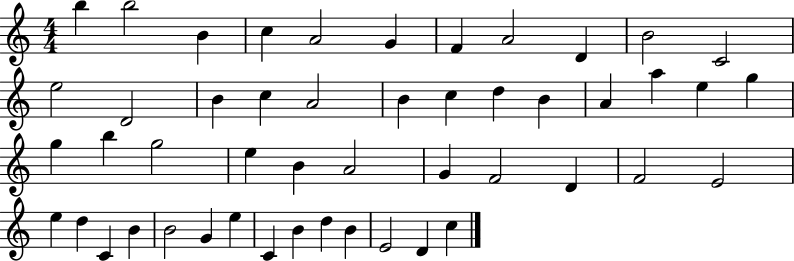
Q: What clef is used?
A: treble